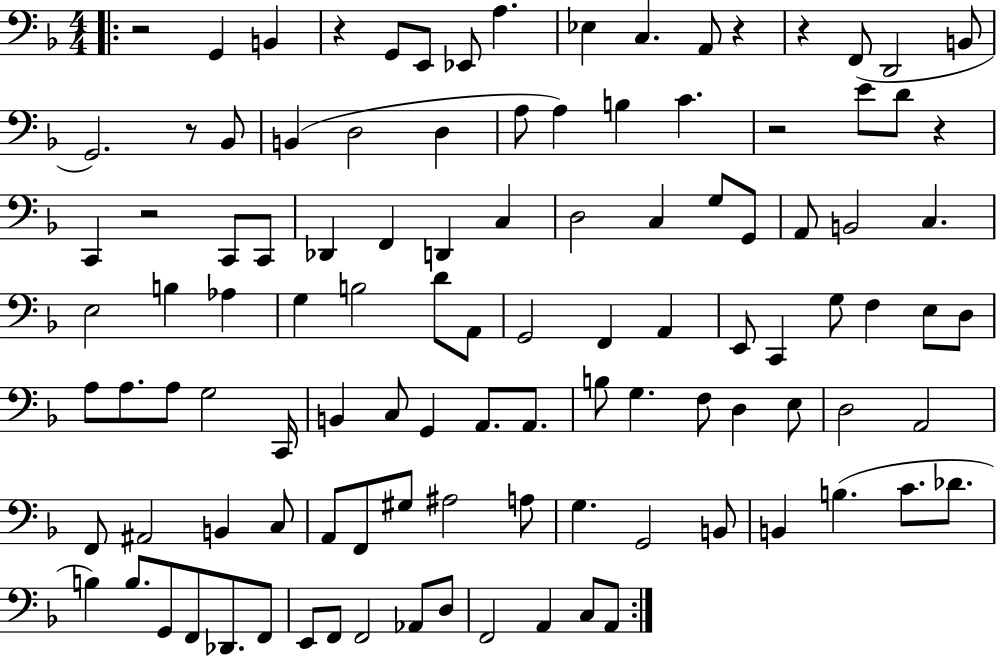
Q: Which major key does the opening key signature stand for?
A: F major